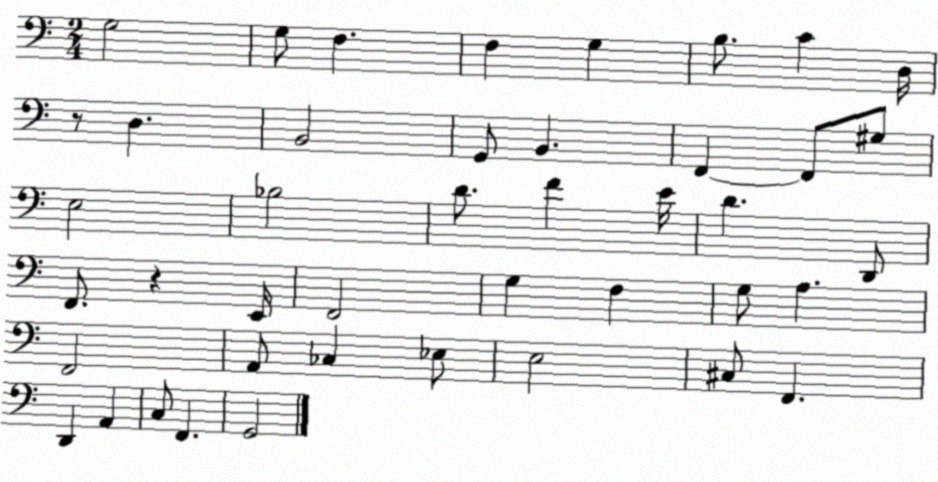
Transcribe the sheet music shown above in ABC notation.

X:1
T:
M:2/4
L:1/8
K:C clef=bass
G,4 | G, F,3 | F,2 G,2 | B,3/2 C2 D,/2 |
z D,3 | B,,4 | G,, B,,3 | F,,2- F,, ^G, |
E,4 | _B,4 | D3/2 F2 E/2 | D3 D,, |
F,,3/2 z2 E,,/2 | F,,4 | G,2 F,2 | G, A,3 |
F,,4 | A,, _C,2 _E, | E,4 | ^C, F,,3 |
D,,2 A,,2 | C, F,,3 | G,,4 |]